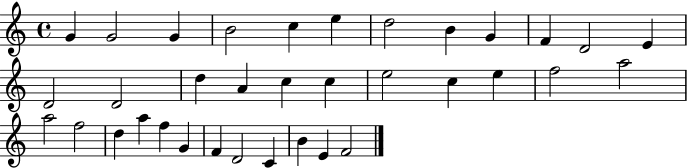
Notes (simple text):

G4/q G4/h G4/q B4/h C5/q E5/q D5/h B4/q G4/q F4/q D4/h E4/q D4/h D4/h D5/q A4/q C5/q C5/q E5/h C5/q E5/q F5/h A5/h A5/h F5/h D5/q A5/q F5/q G4/q F4/q D4/h C4/q B4/q E4/q F4/h